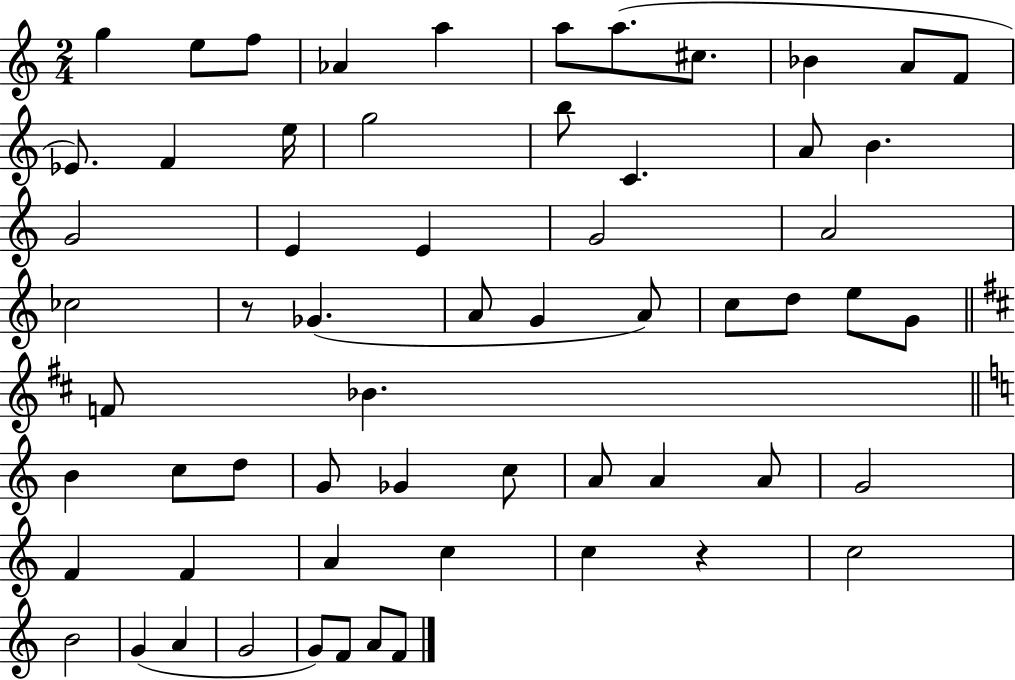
{
  \clef treble
  \numericTimeSignature
  \time 2/4
  \key c \major
  g''4 e''8 f''8 | aes'4 a''4 | a''8 a''8.( cis''8. | bes'4 a'8 f'8 | \break ees'8.) f'4 e''16 | g''2 | b''8 c'4. | a'8 b'4. | \break g'2 | e'4 e'4 | g'2 | a'2 | \break ces''2 | r8 ges'4.( | a'8 g'4 a'8) | c''8 d''8 e''8 g'8 | \break \bar "||" \break \key b \minor f'8 bes'4. | \bar "||" \break \key a \minor b'4 c''8 d''8 | g'8 ges'4 c''8 | a'8 a'4 a'8 | g'2 | \break f'4 f'4 | a'4 c''4 | c''4 r4 | c''2 | \break b'2 | g'4( a'4 | g'2 | g'8) f'8 a'8 f'8 | \break \bar "|."
}